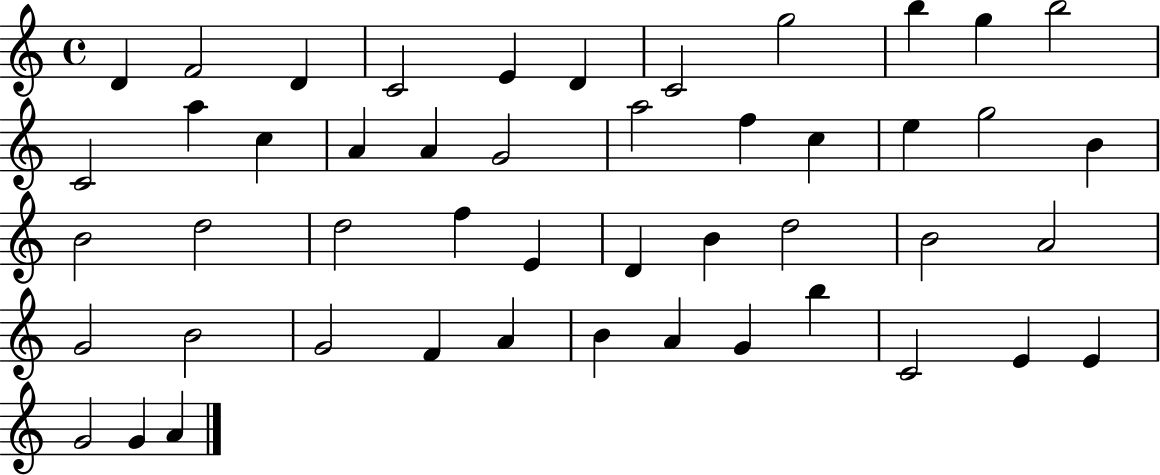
{
  \clef treble
  \time 4/4
  \defaultTimeSignature
  \key c \major
  d'4 f'2 d'4 | c'2 e'4 d'4 | c'2 g''2 | b''4 g''4 b''2 | \break c'2 a''4 c''4 | a'4 a'4 g'2 | a''2 f''4 c''4 | e''4 g''2 b'4 | \break b'2 d''2 | d''2 f''4 e'4 | d'4 b'4 d''2 | b'2 a'2 | \break g'2 b'2 | g'2 f'4 a'4 | b'4 a'4 g'4 b''4 | c'2 e'4 e'4 | \break g'2 g'4 a'4 | \bar "|."
}